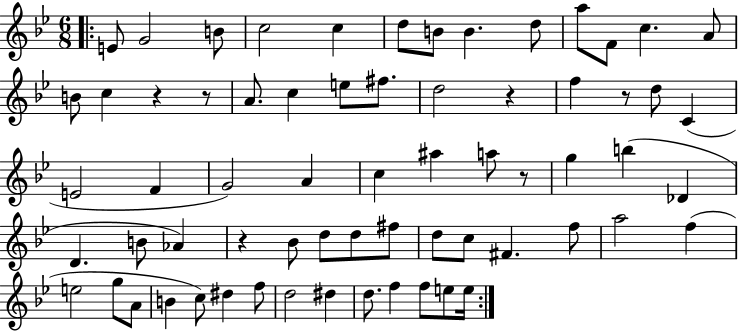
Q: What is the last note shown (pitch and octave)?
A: E5